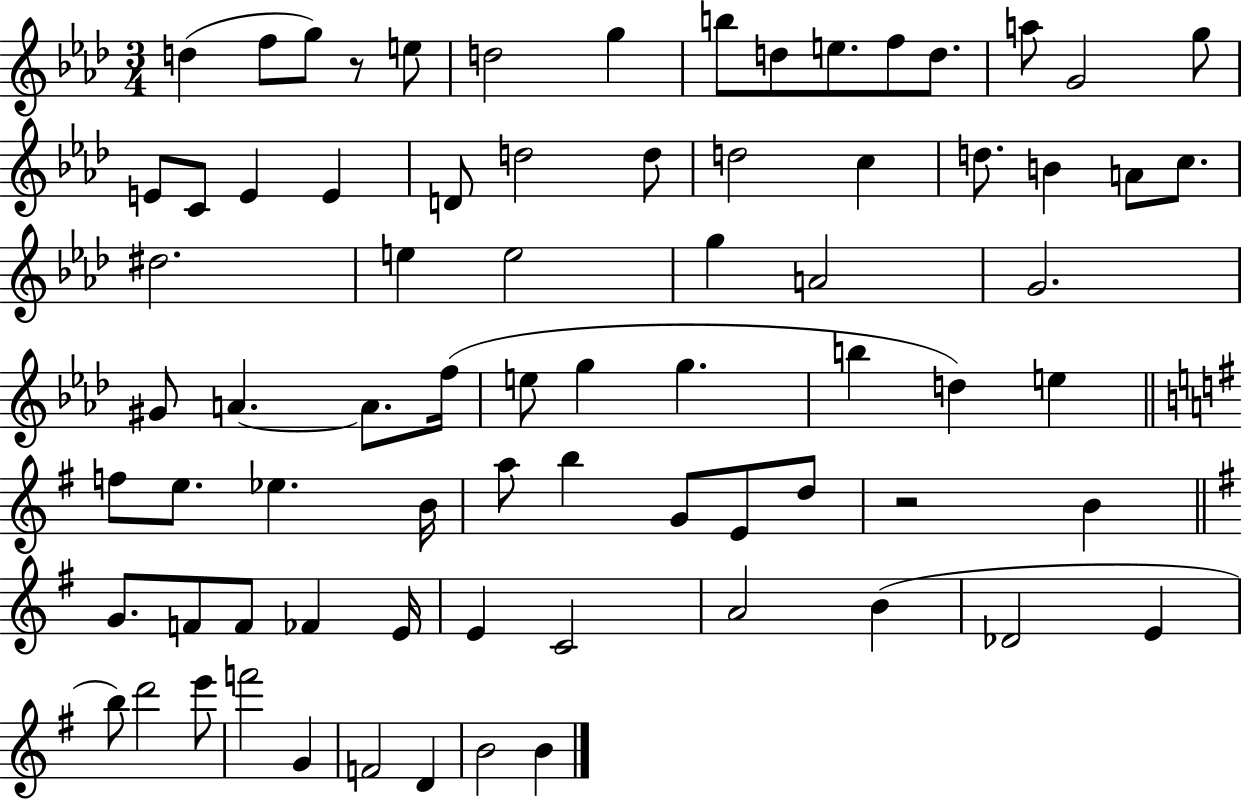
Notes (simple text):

D5/q F5/e G5/e R/e E5/e D5/h G5/q B5/e D5/e E5/e. F5/e D5/e. A5/e G4/h G5/e E4/e C4/e E4/q E4/q D4/e D5/h D5/e D5/h C5/q D5/e. B4/q A4/e C5/e. D#5/h. E5/q E5/h G5/q A4/h G4/h. G#4/e A4/q. A4/e. F5/s E5/e G5/q G5/q. B5/q D5/q E5/q F5/e E5/e. Eb5/q. B4/s A5/e B5/q G4/e E4/e D5/e R/h B4/q G4/e. F4/e F4/e Fb4/q E4/s E4/q C4/h A4/h B4/q Db4/h E4/q B5/e D6/h E6/e F6/h G4/q F4/h D4/q B4/h B4/q